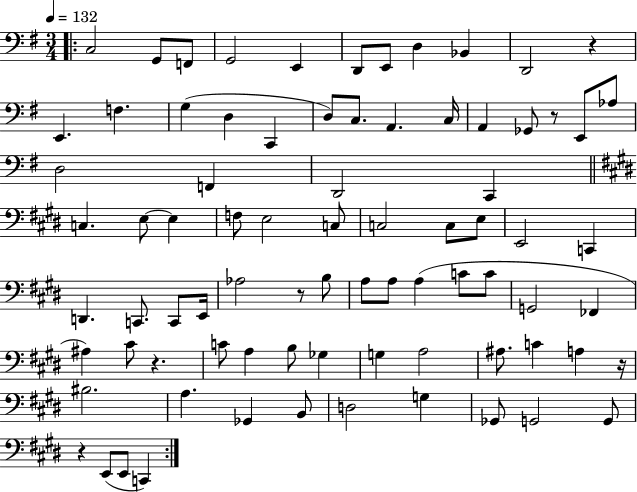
X:1
T:
M:3/4
L:1/8
Q:1/4=132
K:G clef=bass
|: C,4 G,, =F,, | G,,4 E,,2 | D,, E,, D,2 _B,,2 | D,,4 z2 |
E,,3 =F,3 | (G,2 D,2 C,,2 | D,) C,3/2 A,,3 C,/2 | A,,2 _G,, z E,, _A, |
D,4 =F,,2 | D,,4 C,,2 ||
K:E clef=bass
=C,3 E,- E,2 | =F, E,4 =C, | =C,4 =C, E, | E,,4 =C,,2 |
=D,,3 =C,,3/2 =C,, E,,/2 | _A,4 z B, | A, A, (A,2 =C =C | =G,,4 _F,,2 |
^A,2) C z3 | =C A,2 B, _G,2 | =G,2 A,4 | ^A,3/2 =C2 =A,2 z/2 |
^B,6 | A,3 _G,,2 B,, | =D,4 =G,2 | _G,, =G,,4 =G,, |
z2 (E,, E,, =C,,2) :|